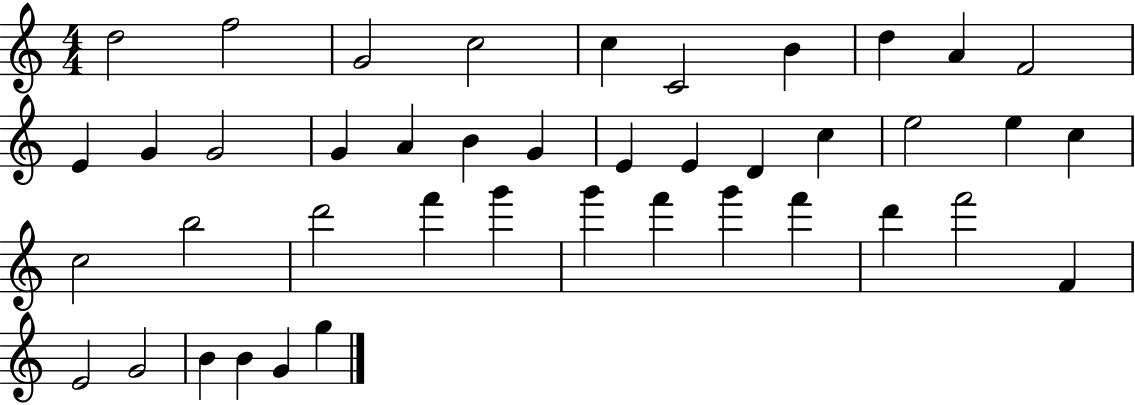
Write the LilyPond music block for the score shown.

{
  \clef treble
  \numericTimeSignature
  \time 4/4
  \key c \major
  d''2 f''2 | g'2 c''2 | c''4 c'2 b'4 | d''4 a'4 f'2 | \break e'4 g'4 g'2 | g'4 a'4 b'4 g'4 | e'4 e'4 d'4 c''4 | e''2 e''4 c''4 | \break c''2 b''2 | d'''2 f'''4 g'''4 | g'''4 f'''4 g'''4 f'''4 | d'''4 f'''2 f'4 | \break e'2 g'2 | b'4 b'4 g'4 g''4 | \bar "|."
}